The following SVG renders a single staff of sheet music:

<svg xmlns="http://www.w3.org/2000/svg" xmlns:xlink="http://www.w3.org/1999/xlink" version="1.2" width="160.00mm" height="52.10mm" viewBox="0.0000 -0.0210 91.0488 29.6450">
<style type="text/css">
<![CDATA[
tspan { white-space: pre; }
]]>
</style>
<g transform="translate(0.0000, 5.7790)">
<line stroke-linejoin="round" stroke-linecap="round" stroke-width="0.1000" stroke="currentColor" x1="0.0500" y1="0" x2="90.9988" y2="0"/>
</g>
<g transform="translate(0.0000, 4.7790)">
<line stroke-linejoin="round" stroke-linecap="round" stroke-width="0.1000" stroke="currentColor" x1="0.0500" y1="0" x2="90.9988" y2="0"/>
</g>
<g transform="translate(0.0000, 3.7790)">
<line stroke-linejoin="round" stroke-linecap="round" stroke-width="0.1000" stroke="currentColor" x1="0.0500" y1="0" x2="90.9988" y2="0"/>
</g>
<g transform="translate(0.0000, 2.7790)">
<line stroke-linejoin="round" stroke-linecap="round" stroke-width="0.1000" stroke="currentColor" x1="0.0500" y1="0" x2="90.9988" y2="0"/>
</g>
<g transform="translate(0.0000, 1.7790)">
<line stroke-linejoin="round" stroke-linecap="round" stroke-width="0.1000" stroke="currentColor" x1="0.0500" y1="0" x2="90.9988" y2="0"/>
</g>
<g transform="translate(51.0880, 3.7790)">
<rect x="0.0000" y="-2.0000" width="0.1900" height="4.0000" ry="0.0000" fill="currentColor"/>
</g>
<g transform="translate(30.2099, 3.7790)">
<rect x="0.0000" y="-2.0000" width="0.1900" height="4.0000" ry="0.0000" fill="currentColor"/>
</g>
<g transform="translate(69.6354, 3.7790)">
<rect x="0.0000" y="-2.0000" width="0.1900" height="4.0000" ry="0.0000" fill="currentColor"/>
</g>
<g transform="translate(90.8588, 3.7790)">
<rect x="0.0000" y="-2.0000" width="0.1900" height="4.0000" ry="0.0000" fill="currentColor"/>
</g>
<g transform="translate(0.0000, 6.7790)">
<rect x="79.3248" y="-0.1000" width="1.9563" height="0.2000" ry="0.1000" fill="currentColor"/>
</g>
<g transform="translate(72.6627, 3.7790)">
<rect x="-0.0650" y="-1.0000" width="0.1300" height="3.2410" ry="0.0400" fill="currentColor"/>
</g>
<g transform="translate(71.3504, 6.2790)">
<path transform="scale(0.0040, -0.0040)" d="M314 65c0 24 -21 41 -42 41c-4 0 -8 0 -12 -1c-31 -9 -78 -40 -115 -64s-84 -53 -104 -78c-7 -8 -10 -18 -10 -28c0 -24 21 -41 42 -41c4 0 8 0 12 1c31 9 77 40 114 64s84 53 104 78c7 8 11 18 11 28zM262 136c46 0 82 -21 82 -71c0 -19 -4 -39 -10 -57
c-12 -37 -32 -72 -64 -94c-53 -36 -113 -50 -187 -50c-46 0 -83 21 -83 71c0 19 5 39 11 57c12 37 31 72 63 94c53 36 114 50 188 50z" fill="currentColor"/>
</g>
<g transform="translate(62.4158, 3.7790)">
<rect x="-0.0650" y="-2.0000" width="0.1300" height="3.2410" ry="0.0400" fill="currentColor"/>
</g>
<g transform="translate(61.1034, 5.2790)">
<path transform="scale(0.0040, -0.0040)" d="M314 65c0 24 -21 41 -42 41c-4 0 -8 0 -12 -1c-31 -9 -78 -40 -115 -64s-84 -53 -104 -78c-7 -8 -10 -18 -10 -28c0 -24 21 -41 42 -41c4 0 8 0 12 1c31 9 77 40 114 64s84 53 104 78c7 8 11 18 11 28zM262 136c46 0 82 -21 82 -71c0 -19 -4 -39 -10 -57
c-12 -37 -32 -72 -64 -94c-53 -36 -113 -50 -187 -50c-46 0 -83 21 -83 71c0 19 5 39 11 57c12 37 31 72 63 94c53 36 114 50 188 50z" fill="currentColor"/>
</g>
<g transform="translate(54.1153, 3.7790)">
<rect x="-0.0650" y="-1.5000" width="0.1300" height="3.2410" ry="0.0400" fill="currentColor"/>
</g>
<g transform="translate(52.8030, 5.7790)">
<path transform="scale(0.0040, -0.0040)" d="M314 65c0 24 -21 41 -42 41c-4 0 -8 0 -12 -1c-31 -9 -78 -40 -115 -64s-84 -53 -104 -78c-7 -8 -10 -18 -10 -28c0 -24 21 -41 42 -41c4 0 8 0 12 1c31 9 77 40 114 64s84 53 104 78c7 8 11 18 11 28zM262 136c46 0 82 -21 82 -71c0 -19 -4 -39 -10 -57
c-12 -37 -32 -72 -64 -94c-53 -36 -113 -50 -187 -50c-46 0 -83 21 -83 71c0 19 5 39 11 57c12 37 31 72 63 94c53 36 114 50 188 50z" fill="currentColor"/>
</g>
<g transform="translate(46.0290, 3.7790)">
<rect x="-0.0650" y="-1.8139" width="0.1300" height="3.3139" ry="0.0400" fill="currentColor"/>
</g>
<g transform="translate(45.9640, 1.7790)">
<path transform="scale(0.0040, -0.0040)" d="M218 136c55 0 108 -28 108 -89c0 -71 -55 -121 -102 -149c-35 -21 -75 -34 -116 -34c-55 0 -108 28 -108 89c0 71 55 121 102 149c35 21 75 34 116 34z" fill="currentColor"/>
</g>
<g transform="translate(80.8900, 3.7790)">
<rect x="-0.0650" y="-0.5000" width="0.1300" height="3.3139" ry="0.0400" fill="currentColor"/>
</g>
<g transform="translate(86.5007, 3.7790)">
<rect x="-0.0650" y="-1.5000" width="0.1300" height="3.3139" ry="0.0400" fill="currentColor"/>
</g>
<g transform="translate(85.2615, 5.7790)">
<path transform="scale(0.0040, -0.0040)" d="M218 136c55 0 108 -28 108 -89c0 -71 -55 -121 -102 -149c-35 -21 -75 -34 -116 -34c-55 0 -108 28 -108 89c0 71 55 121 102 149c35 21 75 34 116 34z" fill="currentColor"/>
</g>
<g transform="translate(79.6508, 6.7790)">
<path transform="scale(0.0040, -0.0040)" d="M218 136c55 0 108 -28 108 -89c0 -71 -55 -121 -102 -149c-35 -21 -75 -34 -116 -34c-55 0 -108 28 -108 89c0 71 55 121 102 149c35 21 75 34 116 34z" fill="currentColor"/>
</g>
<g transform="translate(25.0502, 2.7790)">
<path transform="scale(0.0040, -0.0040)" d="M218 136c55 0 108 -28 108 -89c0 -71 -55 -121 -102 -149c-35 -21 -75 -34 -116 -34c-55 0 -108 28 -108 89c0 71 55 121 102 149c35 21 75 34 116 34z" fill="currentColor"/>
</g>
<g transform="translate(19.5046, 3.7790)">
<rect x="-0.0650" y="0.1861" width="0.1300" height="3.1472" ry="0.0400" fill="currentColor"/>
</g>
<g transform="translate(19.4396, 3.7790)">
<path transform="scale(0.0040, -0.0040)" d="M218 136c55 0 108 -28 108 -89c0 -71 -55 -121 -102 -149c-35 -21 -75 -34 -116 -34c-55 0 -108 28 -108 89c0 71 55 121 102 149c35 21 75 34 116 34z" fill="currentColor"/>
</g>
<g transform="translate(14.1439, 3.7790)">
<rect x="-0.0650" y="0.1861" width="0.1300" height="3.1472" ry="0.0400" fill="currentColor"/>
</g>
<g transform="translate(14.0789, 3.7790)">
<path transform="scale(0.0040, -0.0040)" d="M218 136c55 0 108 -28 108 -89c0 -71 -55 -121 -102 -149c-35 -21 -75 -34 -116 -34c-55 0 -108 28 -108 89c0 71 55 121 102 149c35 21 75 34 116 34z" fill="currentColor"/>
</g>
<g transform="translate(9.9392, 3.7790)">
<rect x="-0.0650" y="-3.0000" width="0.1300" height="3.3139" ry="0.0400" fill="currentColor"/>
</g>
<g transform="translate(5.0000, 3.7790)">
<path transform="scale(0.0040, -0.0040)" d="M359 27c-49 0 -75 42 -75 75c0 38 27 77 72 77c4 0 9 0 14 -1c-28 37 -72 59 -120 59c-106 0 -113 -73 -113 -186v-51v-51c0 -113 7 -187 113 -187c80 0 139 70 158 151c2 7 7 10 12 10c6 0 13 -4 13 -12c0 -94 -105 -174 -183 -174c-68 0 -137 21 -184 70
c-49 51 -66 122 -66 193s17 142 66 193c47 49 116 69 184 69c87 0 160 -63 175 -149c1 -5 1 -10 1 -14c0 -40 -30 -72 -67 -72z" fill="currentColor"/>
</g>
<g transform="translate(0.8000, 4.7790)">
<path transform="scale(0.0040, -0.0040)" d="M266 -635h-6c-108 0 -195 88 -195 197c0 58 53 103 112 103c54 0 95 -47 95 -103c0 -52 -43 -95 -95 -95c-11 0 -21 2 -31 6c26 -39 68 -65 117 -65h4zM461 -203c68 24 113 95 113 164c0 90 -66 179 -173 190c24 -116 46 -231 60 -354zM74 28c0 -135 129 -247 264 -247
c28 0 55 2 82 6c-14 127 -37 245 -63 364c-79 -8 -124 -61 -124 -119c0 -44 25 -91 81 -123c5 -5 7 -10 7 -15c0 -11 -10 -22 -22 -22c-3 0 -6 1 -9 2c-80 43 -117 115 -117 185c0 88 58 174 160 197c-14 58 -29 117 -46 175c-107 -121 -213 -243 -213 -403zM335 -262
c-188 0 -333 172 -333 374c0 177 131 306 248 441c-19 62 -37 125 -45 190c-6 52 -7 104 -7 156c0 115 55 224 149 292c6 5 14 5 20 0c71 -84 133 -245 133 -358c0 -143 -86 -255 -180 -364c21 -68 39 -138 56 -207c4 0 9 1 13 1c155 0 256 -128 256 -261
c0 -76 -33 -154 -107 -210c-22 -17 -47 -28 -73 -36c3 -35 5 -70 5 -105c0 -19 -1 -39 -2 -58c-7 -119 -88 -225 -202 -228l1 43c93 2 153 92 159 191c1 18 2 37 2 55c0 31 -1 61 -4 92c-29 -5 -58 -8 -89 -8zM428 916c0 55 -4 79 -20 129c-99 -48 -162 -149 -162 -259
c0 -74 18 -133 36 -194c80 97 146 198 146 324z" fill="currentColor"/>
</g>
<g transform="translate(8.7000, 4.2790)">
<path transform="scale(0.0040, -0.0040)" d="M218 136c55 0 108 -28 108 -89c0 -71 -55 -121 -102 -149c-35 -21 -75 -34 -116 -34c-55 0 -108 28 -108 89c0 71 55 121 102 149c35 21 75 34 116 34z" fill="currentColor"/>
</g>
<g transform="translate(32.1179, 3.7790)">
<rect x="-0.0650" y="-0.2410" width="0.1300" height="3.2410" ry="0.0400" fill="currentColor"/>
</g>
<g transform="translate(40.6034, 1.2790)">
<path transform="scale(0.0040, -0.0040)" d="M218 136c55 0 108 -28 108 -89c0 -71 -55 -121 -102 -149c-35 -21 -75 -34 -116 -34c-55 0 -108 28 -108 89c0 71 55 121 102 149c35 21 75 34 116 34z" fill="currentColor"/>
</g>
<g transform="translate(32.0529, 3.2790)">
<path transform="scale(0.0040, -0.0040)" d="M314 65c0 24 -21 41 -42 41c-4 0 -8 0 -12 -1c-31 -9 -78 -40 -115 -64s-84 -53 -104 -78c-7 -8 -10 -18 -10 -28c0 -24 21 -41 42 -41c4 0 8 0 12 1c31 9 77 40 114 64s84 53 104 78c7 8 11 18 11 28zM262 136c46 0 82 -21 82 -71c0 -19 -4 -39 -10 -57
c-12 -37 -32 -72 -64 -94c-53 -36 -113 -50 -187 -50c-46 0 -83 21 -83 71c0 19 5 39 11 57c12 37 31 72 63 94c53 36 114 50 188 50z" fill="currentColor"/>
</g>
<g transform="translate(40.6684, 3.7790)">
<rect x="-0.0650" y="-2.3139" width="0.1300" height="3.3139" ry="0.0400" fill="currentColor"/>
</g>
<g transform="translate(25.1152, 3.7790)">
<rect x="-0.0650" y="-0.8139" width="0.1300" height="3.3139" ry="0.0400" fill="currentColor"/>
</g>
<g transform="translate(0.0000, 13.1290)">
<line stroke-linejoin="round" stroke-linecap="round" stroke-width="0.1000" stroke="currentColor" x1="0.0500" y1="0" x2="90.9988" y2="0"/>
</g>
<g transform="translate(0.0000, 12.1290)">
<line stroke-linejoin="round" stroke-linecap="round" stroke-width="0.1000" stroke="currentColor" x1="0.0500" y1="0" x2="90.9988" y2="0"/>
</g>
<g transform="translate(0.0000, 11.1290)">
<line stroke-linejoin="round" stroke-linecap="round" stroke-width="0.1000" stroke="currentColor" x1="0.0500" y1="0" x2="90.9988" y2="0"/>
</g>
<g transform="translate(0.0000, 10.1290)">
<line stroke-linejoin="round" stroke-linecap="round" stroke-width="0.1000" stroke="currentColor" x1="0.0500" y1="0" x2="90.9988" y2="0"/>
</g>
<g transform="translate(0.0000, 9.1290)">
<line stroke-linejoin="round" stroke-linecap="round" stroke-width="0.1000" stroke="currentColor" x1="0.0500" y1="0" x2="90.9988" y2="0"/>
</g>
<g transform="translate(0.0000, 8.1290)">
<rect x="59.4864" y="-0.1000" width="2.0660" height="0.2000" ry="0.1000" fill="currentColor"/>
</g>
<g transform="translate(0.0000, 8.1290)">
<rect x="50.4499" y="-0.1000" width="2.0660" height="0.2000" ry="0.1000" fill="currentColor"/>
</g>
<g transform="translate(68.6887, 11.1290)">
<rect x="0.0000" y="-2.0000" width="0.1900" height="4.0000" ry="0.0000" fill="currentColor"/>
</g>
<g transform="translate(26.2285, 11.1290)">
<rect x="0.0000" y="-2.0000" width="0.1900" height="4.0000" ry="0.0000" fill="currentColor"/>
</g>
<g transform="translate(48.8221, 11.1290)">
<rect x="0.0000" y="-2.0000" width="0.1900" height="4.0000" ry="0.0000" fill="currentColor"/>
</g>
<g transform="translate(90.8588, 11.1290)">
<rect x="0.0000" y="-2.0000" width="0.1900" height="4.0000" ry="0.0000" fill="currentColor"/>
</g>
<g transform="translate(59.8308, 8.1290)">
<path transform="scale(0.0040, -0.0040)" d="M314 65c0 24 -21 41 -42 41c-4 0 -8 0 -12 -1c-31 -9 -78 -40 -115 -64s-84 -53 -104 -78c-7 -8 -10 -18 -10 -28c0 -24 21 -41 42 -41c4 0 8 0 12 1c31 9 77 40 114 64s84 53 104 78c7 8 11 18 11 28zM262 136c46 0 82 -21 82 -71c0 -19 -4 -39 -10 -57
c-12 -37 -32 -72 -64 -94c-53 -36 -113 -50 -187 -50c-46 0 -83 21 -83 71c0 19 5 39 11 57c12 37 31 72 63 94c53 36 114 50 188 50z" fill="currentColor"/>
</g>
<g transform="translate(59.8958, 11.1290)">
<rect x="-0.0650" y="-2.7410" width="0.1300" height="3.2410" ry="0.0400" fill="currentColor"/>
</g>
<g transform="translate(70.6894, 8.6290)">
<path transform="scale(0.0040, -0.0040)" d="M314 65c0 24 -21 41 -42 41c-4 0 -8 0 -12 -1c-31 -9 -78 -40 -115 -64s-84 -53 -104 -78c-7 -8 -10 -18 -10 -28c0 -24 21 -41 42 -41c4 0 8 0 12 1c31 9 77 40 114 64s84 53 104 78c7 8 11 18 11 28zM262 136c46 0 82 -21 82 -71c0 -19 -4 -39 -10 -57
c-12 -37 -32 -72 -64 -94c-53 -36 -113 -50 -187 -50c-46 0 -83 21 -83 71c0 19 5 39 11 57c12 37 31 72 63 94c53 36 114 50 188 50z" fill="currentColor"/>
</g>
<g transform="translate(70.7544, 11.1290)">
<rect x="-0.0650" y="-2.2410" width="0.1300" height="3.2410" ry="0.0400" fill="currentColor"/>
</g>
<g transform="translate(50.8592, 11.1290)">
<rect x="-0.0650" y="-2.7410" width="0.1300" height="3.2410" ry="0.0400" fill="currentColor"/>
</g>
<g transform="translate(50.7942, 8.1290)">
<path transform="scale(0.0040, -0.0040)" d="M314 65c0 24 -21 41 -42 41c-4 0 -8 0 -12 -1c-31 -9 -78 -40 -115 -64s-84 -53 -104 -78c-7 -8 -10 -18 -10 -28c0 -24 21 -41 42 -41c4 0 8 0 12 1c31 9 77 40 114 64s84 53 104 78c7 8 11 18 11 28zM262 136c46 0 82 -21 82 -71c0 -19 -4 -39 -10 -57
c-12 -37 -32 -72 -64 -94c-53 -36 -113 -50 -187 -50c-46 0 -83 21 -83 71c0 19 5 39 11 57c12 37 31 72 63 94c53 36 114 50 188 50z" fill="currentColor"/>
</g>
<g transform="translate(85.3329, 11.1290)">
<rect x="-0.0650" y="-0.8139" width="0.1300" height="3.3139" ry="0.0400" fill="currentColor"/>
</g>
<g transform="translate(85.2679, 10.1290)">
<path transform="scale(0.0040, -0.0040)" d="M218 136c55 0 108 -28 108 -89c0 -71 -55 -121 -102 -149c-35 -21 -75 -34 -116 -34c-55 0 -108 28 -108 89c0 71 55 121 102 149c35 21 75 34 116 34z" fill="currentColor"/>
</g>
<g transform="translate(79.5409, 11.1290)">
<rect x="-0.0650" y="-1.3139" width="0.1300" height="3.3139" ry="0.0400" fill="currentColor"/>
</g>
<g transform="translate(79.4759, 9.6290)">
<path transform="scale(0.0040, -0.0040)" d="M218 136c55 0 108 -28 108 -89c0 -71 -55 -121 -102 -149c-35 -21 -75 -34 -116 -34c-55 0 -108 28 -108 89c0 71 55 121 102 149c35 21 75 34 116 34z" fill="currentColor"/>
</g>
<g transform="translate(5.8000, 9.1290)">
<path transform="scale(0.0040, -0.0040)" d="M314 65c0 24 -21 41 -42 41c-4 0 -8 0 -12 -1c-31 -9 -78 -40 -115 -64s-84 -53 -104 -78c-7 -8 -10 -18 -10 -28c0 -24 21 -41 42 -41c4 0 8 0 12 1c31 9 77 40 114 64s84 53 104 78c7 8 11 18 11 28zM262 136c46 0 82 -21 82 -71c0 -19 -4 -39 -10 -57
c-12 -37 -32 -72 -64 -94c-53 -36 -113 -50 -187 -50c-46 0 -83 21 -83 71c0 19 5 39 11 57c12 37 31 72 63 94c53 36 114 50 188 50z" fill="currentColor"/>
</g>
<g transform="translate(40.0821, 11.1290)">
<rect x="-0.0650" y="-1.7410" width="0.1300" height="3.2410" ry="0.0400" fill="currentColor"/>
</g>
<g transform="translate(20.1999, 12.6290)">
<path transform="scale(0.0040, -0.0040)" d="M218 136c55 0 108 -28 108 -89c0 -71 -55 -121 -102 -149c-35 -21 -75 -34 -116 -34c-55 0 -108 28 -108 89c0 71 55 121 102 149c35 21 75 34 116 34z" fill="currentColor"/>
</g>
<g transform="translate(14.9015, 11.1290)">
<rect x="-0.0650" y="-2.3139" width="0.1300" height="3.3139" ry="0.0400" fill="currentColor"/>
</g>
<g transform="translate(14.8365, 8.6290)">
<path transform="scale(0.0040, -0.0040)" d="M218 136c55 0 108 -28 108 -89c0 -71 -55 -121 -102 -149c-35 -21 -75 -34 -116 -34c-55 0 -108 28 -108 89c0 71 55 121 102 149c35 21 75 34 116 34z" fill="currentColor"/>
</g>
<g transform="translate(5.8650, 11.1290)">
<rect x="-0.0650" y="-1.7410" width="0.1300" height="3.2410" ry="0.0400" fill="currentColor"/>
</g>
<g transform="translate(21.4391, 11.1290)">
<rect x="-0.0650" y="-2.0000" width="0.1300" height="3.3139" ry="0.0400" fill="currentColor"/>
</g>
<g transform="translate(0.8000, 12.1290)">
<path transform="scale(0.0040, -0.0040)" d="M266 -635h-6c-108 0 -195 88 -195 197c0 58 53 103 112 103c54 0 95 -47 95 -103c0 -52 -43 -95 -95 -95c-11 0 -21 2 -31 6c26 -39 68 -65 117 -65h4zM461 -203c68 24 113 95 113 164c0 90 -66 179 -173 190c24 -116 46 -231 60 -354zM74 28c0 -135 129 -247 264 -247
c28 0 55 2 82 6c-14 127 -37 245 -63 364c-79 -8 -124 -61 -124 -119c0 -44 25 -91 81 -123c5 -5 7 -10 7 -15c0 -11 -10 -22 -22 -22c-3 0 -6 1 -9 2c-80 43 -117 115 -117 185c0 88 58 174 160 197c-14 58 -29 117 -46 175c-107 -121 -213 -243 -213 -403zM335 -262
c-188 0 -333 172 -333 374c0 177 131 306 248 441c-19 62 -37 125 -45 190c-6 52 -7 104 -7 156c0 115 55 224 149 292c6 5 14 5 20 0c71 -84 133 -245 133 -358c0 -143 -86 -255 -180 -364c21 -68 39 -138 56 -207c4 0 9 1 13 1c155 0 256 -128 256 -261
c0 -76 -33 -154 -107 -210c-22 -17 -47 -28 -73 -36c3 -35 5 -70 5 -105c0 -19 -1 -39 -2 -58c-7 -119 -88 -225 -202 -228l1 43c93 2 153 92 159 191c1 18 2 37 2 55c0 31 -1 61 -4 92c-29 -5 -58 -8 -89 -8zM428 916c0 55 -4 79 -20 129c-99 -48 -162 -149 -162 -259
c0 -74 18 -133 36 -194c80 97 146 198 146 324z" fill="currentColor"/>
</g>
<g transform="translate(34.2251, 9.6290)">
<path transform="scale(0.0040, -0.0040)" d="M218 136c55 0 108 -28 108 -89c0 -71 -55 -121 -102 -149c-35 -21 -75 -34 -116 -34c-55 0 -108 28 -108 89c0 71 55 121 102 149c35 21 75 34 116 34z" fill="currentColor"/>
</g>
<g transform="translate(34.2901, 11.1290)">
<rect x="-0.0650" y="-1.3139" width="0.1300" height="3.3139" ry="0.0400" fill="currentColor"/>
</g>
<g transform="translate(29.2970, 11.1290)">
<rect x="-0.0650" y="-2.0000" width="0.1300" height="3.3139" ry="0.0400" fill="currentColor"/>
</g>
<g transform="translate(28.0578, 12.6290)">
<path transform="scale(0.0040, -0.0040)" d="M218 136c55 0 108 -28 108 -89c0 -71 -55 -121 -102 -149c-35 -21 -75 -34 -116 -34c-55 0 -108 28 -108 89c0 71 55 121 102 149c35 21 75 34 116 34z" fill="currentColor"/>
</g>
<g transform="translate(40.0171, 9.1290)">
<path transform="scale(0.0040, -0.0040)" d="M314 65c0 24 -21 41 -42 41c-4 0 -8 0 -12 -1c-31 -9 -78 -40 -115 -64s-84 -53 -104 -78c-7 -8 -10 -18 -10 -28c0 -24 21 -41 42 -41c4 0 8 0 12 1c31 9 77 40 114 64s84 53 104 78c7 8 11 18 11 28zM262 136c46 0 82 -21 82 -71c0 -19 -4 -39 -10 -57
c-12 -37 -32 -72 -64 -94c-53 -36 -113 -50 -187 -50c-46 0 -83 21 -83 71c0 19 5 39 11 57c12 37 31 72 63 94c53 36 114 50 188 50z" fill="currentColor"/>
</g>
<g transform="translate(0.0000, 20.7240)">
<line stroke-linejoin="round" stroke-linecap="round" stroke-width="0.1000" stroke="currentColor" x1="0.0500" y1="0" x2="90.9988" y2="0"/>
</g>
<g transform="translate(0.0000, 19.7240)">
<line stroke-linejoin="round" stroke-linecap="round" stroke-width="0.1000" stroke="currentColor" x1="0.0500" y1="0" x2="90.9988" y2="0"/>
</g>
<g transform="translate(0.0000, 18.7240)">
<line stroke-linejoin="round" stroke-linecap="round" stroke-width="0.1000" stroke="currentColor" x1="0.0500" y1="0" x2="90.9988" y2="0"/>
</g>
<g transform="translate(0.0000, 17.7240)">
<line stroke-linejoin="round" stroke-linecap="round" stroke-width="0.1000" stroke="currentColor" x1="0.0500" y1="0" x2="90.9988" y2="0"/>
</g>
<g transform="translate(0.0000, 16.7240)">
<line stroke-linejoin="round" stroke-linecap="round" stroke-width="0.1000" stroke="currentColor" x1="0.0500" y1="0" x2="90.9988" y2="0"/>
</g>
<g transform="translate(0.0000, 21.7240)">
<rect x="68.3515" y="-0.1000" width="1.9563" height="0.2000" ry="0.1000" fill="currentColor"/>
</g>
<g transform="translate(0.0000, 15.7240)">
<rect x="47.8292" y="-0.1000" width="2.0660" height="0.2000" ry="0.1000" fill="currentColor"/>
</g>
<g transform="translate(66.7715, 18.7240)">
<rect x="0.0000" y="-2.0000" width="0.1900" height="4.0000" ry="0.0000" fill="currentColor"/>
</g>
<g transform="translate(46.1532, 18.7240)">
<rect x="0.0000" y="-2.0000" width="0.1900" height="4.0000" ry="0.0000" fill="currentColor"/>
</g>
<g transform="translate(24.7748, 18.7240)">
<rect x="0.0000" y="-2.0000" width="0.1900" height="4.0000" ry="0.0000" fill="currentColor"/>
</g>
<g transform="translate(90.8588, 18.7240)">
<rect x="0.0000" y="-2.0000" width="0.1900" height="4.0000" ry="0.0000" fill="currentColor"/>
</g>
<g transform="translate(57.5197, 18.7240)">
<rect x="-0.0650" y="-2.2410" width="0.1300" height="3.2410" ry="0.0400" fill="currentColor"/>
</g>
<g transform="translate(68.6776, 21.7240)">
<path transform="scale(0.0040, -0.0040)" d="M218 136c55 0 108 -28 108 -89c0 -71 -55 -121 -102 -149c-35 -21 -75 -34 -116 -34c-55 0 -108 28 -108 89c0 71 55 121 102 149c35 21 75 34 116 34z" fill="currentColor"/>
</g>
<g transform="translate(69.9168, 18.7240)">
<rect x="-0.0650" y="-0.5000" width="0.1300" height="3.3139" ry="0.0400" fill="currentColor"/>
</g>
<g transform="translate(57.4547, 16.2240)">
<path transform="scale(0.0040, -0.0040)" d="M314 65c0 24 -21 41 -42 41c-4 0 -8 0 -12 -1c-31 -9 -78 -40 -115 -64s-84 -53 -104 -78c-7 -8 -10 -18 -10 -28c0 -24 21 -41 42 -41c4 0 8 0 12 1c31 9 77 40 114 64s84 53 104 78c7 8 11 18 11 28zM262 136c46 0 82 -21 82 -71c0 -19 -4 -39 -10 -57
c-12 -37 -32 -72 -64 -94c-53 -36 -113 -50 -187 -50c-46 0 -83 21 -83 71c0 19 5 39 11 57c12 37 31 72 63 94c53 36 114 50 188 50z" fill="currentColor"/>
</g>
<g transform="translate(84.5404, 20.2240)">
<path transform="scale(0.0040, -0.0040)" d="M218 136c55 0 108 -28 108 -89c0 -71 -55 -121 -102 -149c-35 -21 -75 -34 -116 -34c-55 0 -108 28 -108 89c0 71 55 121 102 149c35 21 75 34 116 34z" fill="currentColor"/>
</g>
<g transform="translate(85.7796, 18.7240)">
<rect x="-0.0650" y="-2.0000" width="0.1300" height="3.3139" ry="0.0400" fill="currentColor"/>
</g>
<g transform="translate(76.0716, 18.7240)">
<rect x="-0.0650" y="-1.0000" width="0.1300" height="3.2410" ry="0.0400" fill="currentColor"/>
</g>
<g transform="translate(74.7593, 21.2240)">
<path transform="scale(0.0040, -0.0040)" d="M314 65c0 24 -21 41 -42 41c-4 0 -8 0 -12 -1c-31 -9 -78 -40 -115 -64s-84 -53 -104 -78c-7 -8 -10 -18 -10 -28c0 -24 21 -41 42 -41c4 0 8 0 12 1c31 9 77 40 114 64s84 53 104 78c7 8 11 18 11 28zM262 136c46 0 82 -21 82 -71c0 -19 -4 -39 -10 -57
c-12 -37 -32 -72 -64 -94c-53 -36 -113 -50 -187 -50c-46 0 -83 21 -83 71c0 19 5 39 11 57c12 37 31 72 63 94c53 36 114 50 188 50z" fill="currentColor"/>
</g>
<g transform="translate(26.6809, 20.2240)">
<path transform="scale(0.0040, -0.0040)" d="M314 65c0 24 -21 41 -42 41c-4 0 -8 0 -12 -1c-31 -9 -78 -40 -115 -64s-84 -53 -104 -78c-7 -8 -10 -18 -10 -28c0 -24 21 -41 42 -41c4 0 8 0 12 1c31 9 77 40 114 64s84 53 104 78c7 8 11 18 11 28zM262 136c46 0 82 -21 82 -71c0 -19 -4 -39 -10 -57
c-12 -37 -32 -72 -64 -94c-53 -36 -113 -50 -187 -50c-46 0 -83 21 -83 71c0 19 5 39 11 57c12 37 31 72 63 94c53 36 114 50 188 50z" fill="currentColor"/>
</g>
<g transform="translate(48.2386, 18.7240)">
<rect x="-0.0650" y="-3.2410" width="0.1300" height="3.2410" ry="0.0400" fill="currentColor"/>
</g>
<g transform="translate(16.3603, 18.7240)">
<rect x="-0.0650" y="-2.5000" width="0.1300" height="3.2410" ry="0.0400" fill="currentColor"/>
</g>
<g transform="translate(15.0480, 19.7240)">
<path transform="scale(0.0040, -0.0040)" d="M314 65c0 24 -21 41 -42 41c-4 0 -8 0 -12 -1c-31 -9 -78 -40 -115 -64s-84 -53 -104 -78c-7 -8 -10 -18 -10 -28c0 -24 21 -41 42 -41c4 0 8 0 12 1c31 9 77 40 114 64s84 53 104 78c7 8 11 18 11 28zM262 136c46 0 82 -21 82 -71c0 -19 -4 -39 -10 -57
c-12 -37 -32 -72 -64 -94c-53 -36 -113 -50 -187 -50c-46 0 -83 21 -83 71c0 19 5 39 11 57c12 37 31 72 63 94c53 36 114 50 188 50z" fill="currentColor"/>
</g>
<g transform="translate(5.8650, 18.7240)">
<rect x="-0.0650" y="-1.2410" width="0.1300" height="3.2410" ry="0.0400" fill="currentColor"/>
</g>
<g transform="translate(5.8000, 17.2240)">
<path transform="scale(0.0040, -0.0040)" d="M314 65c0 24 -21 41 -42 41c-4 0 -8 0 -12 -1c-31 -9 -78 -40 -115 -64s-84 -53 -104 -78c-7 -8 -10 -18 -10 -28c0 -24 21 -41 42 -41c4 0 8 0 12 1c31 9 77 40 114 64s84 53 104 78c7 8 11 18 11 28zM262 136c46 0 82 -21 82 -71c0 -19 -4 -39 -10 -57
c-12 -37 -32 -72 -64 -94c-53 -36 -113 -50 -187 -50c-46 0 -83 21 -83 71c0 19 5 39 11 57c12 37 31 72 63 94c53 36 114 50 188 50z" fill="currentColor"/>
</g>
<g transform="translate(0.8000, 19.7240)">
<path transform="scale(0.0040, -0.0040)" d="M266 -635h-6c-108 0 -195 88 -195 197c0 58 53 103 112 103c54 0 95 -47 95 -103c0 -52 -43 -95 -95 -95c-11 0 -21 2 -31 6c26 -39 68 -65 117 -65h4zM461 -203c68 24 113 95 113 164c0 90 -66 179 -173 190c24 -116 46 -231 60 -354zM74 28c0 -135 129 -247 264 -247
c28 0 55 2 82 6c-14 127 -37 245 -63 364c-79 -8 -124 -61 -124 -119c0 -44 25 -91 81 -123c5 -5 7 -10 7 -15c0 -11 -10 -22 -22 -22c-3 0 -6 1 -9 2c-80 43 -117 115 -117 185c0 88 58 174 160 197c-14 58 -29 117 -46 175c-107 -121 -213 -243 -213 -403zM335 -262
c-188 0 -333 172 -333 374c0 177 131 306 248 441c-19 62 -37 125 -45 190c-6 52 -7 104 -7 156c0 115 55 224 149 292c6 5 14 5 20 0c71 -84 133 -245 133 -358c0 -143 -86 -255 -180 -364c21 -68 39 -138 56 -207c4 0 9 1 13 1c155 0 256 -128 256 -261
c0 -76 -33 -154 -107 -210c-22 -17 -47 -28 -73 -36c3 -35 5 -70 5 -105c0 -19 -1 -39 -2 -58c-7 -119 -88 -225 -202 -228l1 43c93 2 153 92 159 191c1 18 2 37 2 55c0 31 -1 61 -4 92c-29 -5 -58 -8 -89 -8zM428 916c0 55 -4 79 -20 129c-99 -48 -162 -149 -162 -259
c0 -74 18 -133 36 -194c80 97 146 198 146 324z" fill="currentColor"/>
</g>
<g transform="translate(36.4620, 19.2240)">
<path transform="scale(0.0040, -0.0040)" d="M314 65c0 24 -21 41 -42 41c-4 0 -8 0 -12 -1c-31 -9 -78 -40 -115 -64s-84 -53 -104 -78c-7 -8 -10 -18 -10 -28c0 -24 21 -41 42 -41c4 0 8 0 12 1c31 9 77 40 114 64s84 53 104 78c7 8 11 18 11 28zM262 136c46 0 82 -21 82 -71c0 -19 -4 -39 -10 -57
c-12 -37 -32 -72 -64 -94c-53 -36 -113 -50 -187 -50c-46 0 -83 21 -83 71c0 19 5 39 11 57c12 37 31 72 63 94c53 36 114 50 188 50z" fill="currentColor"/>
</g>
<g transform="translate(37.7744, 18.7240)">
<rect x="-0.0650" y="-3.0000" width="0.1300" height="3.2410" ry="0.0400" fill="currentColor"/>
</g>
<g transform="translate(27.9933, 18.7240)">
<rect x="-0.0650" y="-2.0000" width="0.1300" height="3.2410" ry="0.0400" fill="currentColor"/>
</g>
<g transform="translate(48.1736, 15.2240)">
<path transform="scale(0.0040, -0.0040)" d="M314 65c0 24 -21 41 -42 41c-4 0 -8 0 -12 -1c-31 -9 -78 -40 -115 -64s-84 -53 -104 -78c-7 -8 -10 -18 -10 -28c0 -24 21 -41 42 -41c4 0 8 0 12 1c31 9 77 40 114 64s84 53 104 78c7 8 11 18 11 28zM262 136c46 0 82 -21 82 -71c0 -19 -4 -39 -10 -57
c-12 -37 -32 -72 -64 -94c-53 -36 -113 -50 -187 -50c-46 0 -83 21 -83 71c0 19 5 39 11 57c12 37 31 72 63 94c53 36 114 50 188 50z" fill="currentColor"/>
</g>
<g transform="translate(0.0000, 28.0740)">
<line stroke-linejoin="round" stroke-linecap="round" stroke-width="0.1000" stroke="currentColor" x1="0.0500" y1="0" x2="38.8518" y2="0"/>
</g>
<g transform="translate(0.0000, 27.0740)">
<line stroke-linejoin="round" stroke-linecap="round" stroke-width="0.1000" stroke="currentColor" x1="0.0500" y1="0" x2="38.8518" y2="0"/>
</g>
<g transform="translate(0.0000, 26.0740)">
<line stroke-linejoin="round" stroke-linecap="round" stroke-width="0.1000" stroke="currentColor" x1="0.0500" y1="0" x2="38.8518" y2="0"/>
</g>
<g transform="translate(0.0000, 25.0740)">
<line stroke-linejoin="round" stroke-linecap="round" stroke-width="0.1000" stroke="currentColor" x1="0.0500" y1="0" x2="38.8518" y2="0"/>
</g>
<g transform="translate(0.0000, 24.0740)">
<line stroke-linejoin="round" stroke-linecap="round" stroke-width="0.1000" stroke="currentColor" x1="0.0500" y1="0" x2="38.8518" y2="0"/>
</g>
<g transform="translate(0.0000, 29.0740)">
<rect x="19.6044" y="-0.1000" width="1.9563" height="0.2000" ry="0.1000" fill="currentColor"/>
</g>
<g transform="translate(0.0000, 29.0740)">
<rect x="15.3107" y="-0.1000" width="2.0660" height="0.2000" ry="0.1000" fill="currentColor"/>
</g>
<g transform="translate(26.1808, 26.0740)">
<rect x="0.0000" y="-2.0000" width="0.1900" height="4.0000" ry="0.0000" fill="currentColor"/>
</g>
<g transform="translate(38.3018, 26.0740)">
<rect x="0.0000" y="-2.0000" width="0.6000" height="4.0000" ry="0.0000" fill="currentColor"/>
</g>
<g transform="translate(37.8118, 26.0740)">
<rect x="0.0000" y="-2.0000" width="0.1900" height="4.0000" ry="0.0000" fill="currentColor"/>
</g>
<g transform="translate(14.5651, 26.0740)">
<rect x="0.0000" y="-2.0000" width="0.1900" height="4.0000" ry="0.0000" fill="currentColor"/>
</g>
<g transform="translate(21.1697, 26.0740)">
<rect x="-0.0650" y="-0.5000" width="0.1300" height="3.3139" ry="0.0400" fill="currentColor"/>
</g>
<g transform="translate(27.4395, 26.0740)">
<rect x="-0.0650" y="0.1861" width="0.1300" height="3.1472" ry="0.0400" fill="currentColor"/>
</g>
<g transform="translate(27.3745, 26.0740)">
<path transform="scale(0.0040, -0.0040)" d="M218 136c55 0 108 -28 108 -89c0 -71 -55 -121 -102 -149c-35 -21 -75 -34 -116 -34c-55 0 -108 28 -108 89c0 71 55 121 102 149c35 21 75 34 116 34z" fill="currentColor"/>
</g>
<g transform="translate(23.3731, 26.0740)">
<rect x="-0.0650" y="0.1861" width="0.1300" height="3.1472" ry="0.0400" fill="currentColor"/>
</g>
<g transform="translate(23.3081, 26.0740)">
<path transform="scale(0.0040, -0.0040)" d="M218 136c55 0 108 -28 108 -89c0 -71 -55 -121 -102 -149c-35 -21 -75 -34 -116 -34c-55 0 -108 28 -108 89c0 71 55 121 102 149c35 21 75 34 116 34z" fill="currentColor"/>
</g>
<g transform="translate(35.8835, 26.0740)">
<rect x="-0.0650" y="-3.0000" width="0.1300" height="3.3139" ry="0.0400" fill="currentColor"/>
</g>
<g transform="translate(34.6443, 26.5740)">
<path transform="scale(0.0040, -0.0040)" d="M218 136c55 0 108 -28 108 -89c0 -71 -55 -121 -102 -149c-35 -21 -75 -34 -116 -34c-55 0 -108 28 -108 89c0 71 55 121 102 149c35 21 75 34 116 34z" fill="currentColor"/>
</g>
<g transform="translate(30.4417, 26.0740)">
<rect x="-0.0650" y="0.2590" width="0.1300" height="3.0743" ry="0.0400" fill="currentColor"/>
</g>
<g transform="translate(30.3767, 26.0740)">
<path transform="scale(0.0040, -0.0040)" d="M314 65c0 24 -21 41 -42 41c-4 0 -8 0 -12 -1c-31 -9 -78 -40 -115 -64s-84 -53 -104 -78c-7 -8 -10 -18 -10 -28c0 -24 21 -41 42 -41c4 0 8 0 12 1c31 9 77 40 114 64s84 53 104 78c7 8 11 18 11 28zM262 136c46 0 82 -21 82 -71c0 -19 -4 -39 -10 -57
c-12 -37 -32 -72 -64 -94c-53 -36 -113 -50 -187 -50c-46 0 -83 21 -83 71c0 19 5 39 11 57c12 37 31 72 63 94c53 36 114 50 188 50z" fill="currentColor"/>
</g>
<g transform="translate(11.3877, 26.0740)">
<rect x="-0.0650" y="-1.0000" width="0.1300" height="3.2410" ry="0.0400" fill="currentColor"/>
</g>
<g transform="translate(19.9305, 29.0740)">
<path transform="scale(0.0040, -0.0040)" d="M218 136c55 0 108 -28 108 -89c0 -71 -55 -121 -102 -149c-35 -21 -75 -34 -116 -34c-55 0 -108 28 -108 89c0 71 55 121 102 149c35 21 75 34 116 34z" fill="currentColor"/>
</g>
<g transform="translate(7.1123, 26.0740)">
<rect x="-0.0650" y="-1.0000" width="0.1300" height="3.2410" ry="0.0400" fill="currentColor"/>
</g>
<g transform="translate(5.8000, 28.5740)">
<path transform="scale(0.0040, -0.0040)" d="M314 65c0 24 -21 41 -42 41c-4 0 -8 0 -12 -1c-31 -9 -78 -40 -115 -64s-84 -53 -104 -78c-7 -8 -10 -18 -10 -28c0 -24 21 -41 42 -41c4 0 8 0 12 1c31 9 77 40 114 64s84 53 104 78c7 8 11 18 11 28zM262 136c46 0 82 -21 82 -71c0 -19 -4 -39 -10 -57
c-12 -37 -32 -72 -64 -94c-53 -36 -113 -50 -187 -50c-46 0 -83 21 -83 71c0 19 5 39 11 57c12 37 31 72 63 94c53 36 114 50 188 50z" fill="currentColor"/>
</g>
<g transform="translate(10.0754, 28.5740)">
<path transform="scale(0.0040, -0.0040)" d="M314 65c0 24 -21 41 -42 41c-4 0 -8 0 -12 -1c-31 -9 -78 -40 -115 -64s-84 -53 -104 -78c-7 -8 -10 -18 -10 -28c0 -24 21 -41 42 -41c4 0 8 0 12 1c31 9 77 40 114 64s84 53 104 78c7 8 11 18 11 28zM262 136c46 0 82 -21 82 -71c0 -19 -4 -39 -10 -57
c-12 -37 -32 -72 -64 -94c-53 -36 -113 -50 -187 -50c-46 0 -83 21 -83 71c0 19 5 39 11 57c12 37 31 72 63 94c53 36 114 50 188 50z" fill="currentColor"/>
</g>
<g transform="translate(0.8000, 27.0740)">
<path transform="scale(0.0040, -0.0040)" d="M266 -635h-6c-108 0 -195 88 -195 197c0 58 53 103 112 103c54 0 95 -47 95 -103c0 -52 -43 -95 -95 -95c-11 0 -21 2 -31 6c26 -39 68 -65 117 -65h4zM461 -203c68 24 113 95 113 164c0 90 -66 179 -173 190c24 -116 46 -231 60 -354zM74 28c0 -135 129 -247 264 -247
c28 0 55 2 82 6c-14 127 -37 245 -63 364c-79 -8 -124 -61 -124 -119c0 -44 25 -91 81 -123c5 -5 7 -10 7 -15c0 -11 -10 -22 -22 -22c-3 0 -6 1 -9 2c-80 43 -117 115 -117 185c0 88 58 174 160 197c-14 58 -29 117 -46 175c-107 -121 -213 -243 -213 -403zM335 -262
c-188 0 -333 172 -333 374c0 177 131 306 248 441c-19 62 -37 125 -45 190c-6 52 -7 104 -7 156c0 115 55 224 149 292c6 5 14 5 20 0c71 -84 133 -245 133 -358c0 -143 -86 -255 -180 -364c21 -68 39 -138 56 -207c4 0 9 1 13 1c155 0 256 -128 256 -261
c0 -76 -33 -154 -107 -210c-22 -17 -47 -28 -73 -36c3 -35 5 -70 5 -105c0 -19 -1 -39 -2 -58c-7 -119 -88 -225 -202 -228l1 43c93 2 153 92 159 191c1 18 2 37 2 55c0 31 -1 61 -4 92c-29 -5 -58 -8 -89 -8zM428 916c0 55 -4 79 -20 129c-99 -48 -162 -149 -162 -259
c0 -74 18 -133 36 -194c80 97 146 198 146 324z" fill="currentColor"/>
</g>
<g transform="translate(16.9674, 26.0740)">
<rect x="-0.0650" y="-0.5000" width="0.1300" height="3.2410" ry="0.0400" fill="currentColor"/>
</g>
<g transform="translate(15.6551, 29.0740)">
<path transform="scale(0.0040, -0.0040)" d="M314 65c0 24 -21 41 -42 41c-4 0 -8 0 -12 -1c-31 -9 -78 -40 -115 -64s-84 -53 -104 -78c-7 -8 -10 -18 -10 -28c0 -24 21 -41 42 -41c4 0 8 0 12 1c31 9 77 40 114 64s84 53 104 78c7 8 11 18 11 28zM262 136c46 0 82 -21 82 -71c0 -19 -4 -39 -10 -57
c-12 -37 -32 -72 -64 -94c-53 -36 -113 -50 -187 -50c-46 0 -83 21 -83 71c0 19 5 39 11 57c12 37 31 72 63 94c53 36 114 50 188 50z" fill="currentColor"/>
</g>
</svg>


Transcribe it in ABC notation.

X:1
T:
M:C
L:1/8
K:C
A2 B2 B2 d2 | c4 g2 f2 | E4 F4 | D4 C2 E2 |
f4 g2 F2 | F2 e2 f4 | a4 a4 | g4 e2 d2 |
e4 G4 | F4 A4 | b4 g4 | C2 D4 F2 |
D4 D4 | C4 C2 B2 | B2 B4 A2 |]